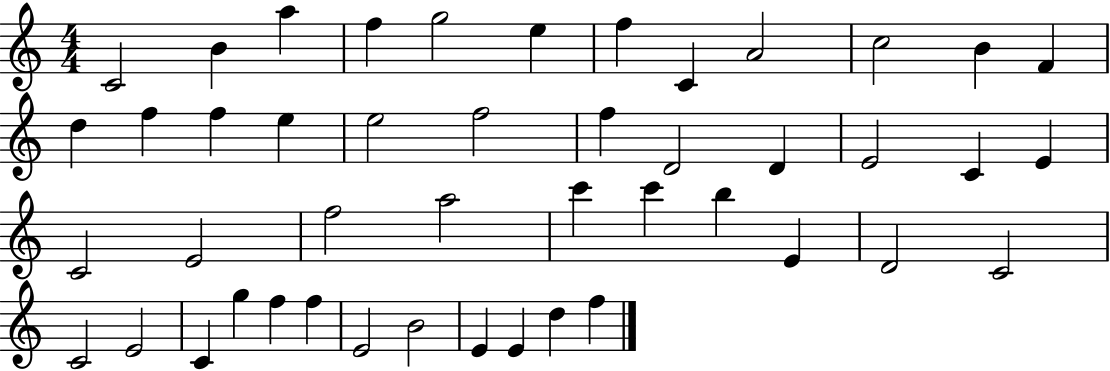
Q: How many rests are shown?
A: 0